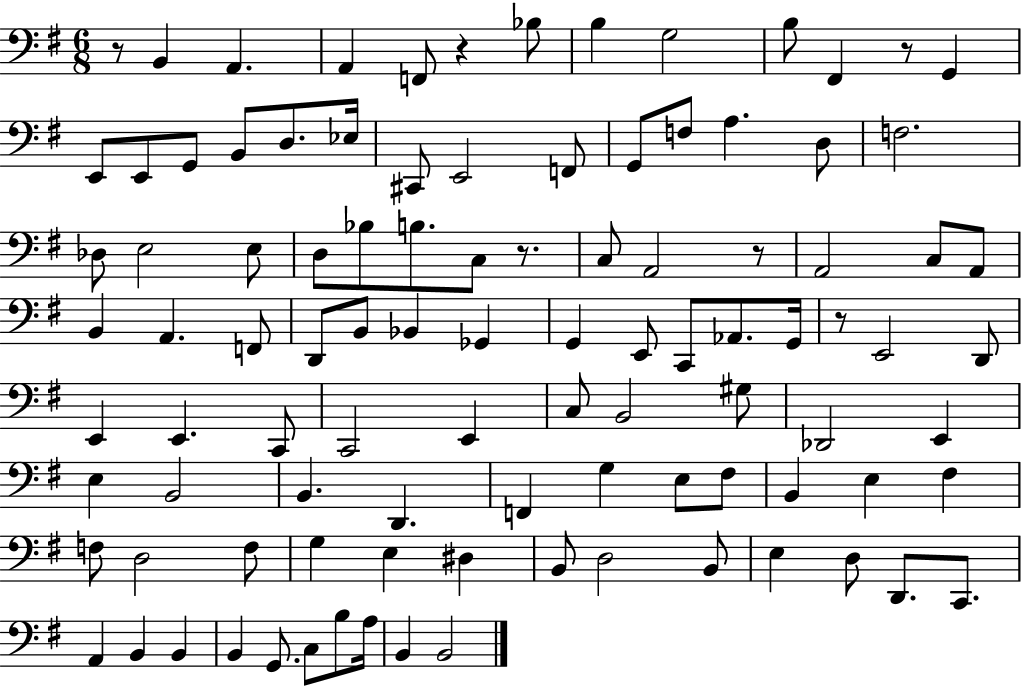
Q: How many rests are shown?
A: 6